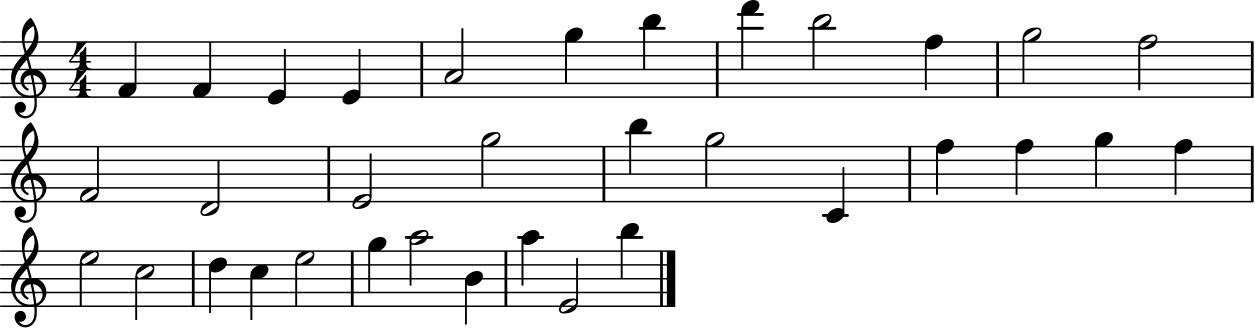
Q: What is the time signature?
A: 4/4